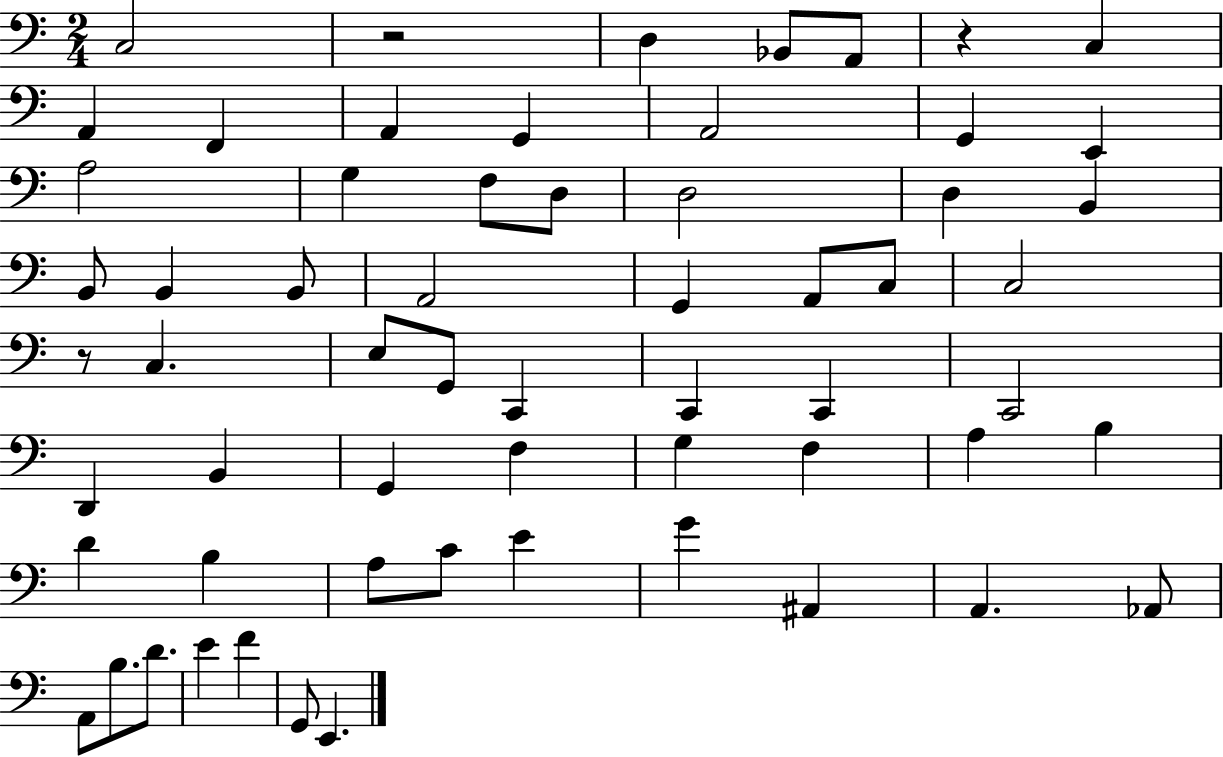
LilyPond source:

{
  \clef bass
  \numericTimeSignature
  \time 2/4
  \key c \major
  c2 | r2 | d4 bes,8 a,8 | r4 c4 | \break a,4 f,4 | a,4 g,4 | a,2 | g,4 e,4 | \break a2 | g4 f8 d8 | d2 | d4 b,4 | \break b,8 b,4 b,8 | a,2 | g,4 a,8 c8 | c2 | \break r8 c4. | e8 g,8 c,4 | c,4 c,4 | c,2 | \break d,4 b,4 | g,4 f4 | g4 f4 | a4 b4 | \break d'4 b4 | a8 c'8 e'4 | g'4 ais,4 | a,4. aes,8 | \break a,8 b8. d'8. | e'4 f'4 | g,8 e,4. | \bar "|."
}